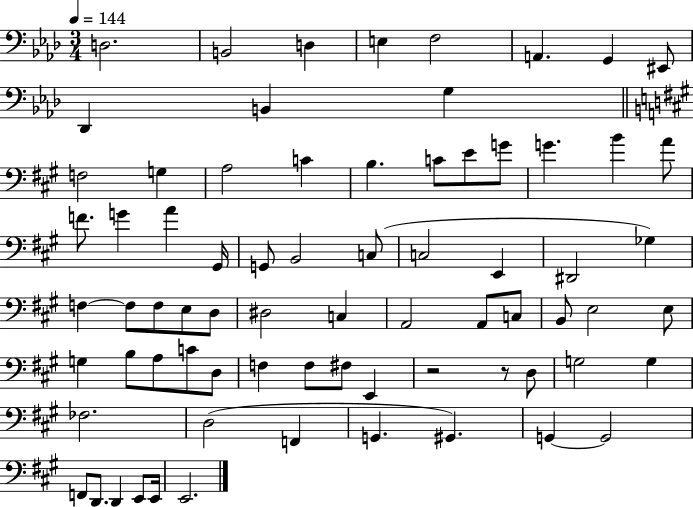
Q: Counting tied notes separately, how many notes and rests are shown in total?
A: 73